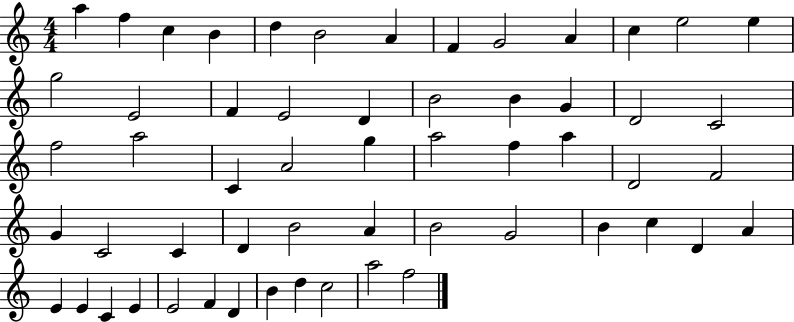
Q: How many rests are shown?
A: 0